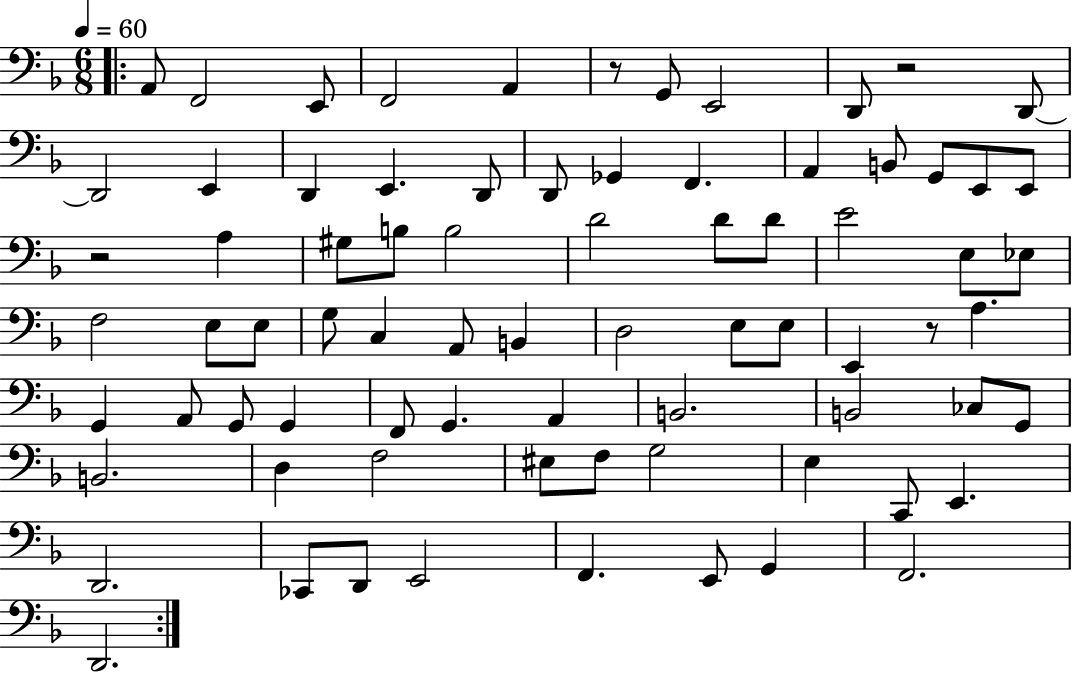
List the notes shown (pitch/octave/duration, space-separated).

A2/e F2/h E2/e F2/h A2/q R/e G2/e E2/h D2/e R/h D2/e D2/h E2/q D2/q E2/q. D2/e D2/e Gb2/q F2/q. A2/q B2/e G2/e E2/e E2/e R/h A3/q G#3/e B3/e B3/h D4/h D4/e D4/e E4/h E3/e Eb3/e F3/h E3/e E3/e G3/e C3/q A2/e B2/q D3/h E3/e E3/e E2/q R/e A3/q. G2/q A2/e G2/e G2/q F2/e G2/q. A2/q B2/h. B2/h Cb3/e G2/e B2/h. D3/q F3/h E#3/e F3/e G3/h E3/q C2/e E2/q. D2/h. Cb2/e D2/e E2/h F2/q. E2/e G2/q F2/h. D2/h.